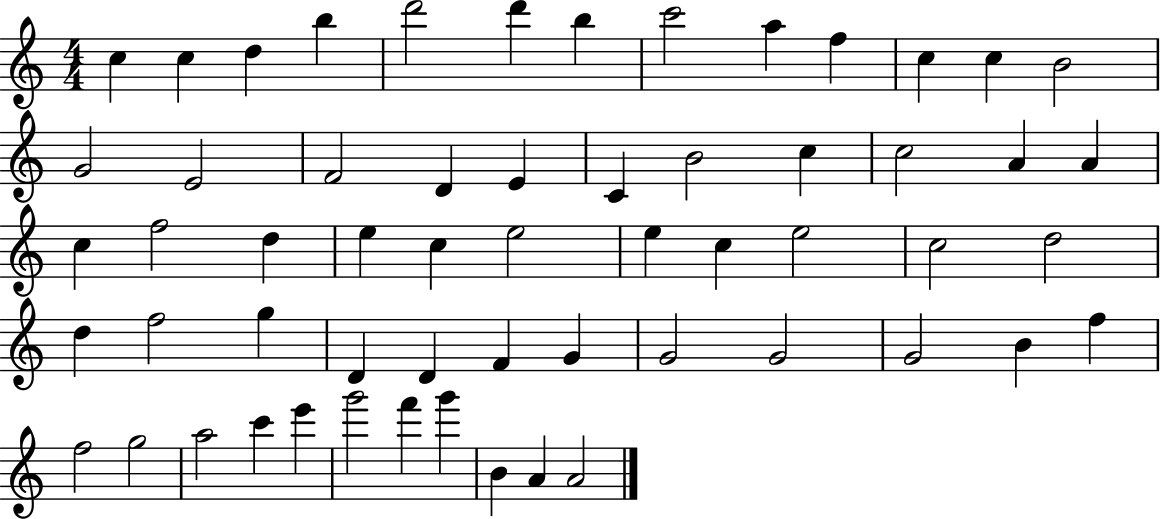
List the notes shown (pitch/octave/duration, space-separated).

C5/q C5/q D5/q B5/q D6/h D6/q B5/q C6/h A5/q F5/q C5/q C5/q B4/h G4/h E4/h F4/h D4/q E4/q C4/q B4/h C5/q C5/h A4/q A4/q C5/q F5/h D5/q E5/q C5/q E5/h E5/q C5/q E5/h C5/h D5/h D5/q F5/h G5/q D4/q D4/q F4/q G4/q G4/h G4/h G4/h B4/q F5/q F5/h G5/h A5/h C6/q E6/q G6/h F6/q G6/q B4/q A4/q A4/h